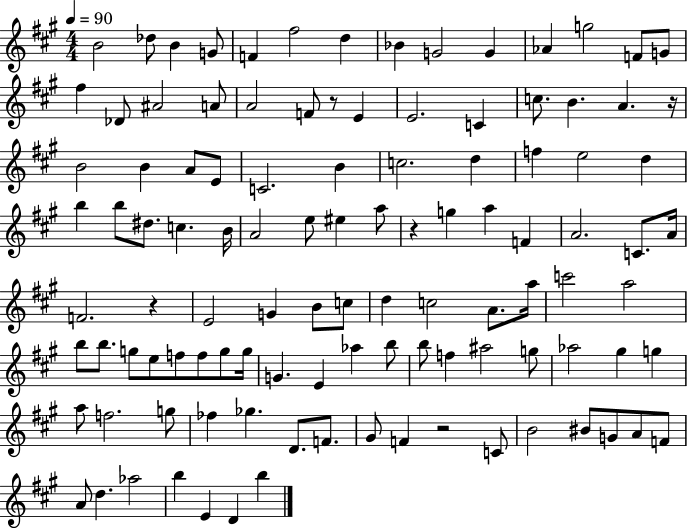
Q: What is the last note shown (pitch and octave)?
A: B5